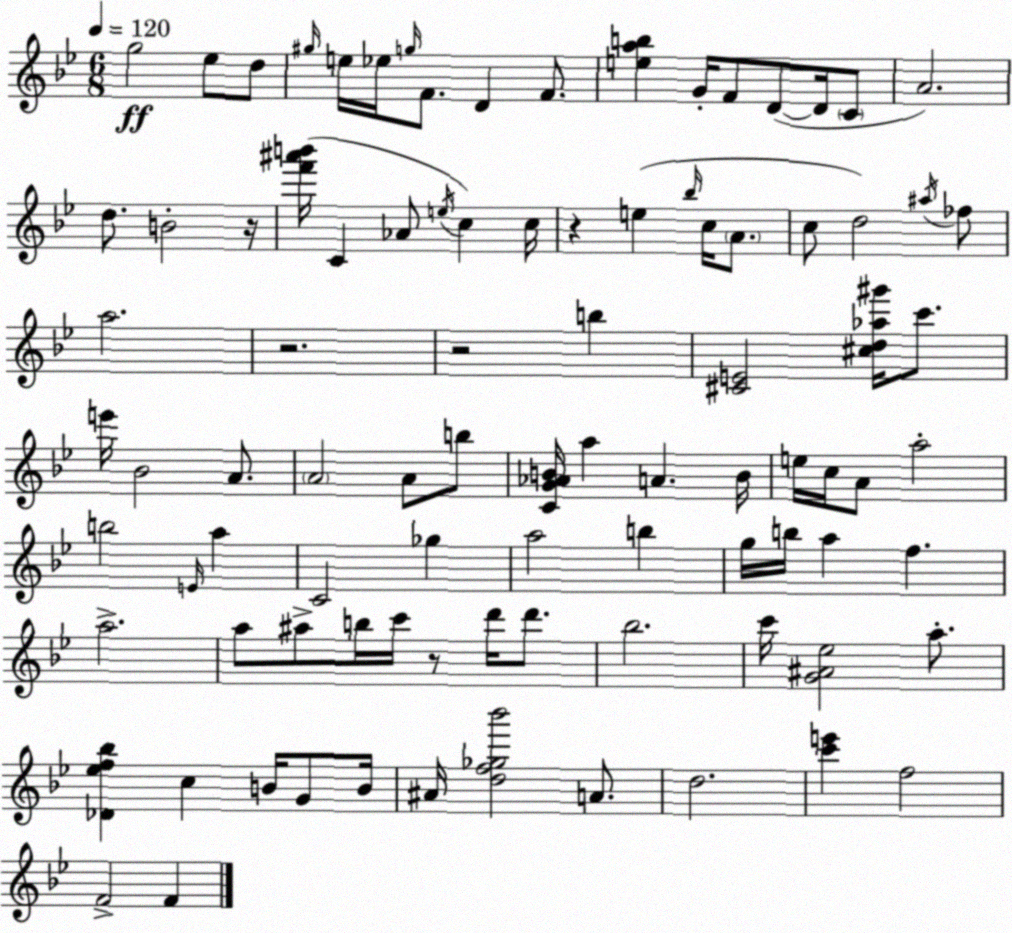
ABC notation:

X:1
T:
M:6/8
L:1/8
Q:1/4=120
K:Gm
!ff!g4 e d | {^g/2} =e/2 _e/2 {=g/2} F3/2 D2 F3/2 | [=ea=b]2 .G/2 F (D- D/2 C | A6) |
d3/2 .=B4 z/2 | ([f'^a'=b']/2 C2 _A {/=e/2} c2) c/2 | z2 (=e2 {b/2} c/2 A3/2 | c d4) {/^a/2} _f |
a6 | z6 | z4 =b2 | [^C=E]4 [^cd_a^g']/2 =c'3/2 |
=e'/2 B4 A3/2 | A4 A =b | [CG_A=B]/2 =a2 =A3 =B/2 | =e/2 c/2 A .a4 |
=b4 {=E/2} a2 | C4 _g2 | a4 =b2 | g/2 =b/2 a2 f3 |
!accent!a6 | a !accent!^a =b/2 c'/2 z d'/2 d'3/2 | b6 | c'/2 [G^Ae]4 .=a3/2 |
[_Defb]2 c2 =B/2 G =B/2 | ^A/2 [df_gb']4 =A3/2 | d6 | [c'=e']2 f4 |
!accent!F4 F2 |]